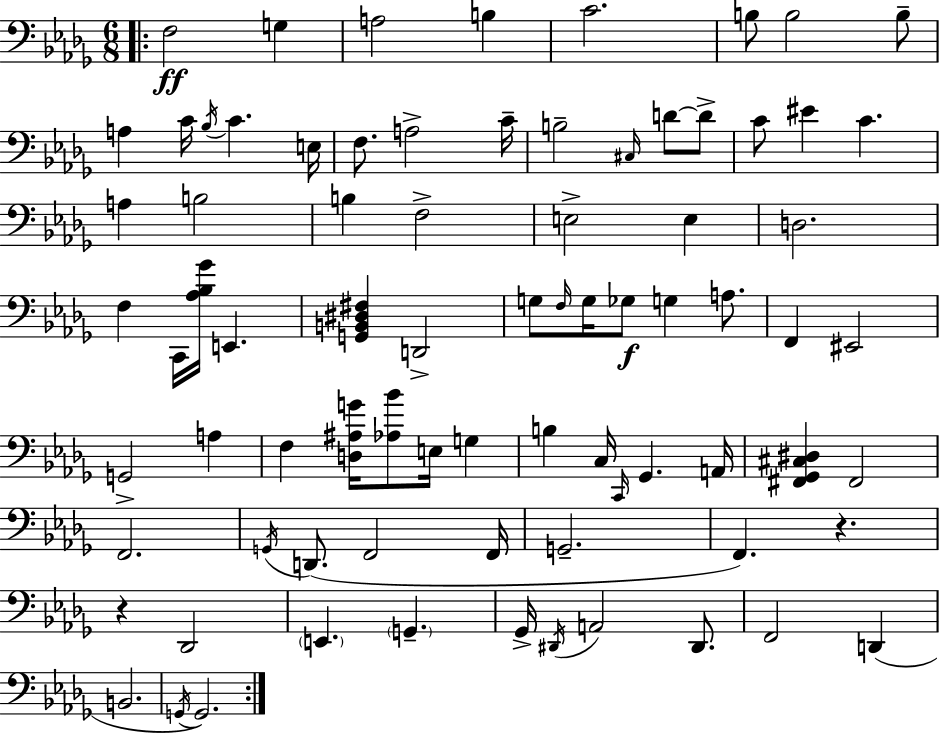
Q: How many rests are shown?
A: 2